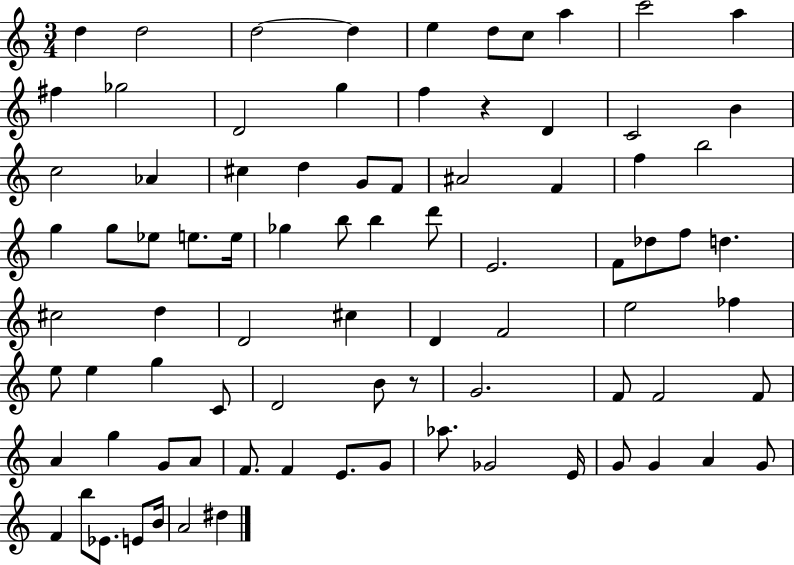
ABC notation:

X:1
T:
M:3/4
L:1/8
K:C
d2 d4 | d4- d2 | e2 d c a2 | c'4 a2 |
^f2 _g4 | D4 g2 | f2 z2 D2 | C4 B2 |
c4 _A2 | ^c2 d2 G F | ^A4 F2 | f2 b4 |
g2 g _e =e3/2 =e/2 | _g2 b b2 d' | E6 | F _d f =d3 |
^c4 d2 | D4 ^c2 | D2 F4 | e4 _f2 |
e e2 g2 C | D4 B z | G6 | F F4 F |
A2 g2 G A | F3/2 F2 E3/2 G | _a3/2 _G4 E/2 | G G2 A2 G |
F2 b _E3/2 =E B/2 | A4 ^d2 |]